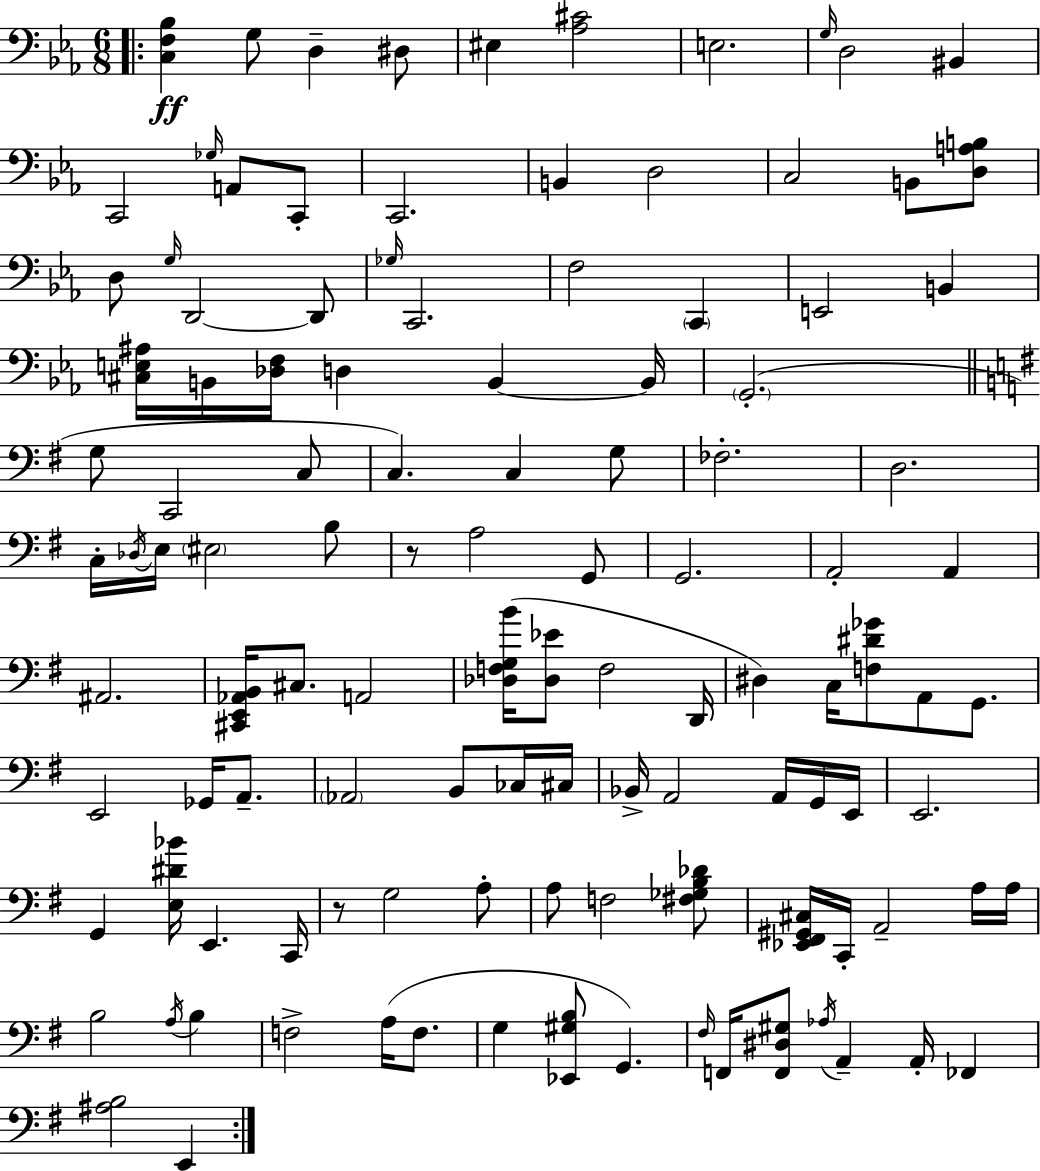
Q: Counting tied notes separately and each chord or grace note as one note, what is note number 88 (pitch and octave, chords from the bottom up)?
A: A3